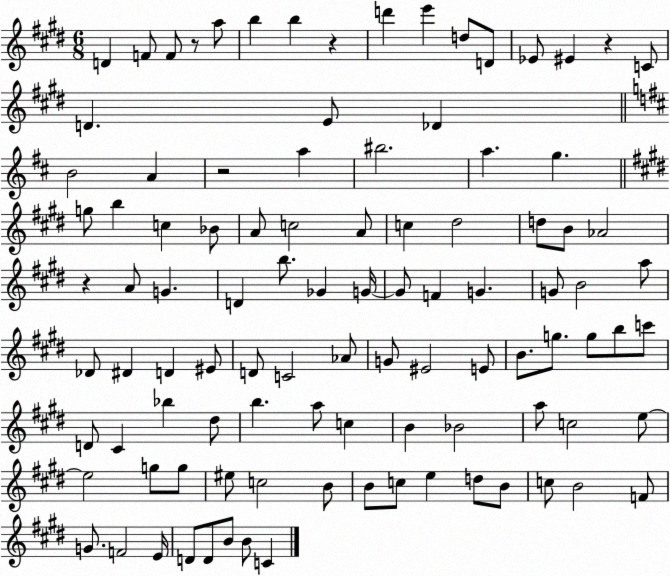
X:1
T:
M:6/8
L:1/8
K:E
=D2 =F =F z a | b2 b2 z2 | =d'2 e'2 =d =D | _E ^E2 z2 =C |
=D3 E _D2 ||
K:Bm
B4 A2 | z4 a2 | ^b6 | a3 g3 ||
K:E
=g b2 =c2 _B | A =c4 A | =c2 d4 | =d B _A4 |
z2 A =G3 | =D2 b3/2 _G2 =G/2- | =G =F2 =G3 | =G B4 a |
_D ^D2 =D2 ^E | =D =C4 _A | =G ^E4 =E | B3/2 =g3/2 =g b =c' |
=D C2 _b2 ^d | b3 a =c2 | B2 _B4 | a =c4 e- |
e4 =g =g | ^e =c4 B | B =c e2 =d B | =c B4 =F |
=G3/2 =F4 E/2 | =D =D B B =C2 |]